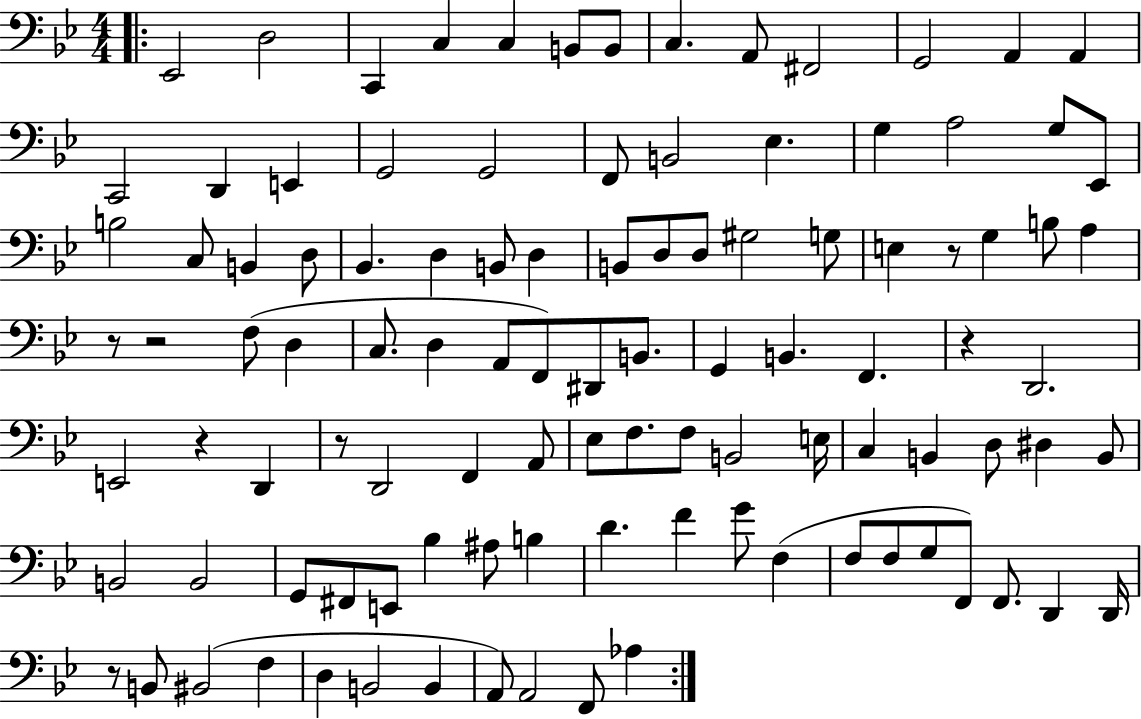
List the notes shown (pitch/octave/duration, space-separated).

Eb2/h D3/h C2/q C3/q C3/q B2/e B2/e C3/q. A2/e F#2/h G2/h A2/q A2/q C2/h D2/q E2/q G2/h G2/h F2/e B2/h Eb3/q. G3/q A3/h G3/e Eb2/e B3/h C3/e B2/q D3/e Bb2/q. D3/q B2/e D3/q B2/e D3/e D3/e G#3/h G3/e E3/q R/e G3/q B3/e A3/q R/e R/h F3/e D3/q C3/e. D3/q A2/e F2/e D#2/e B2/e. G2/q B2/q. F2/q. R/q D2/h. E2/h R/q D2/q R/e D2/h F2/q A2/e Eb3/e F3/e. F3/e B2/h E3/s C3/q B2/q D3/e D#3/q B2/e B2/h B2/h G2/e F#2/e E2/e Bb3/q A#3/e B3/q D4/q. F4/q G4/e F3/q F3/e F3/e G3/e F2/e F2/e. D2/q D2/s R/e B2/e B#2/h F3/q D3/q B2/h B2/q A2/e A2/h F2/e Ab3/q